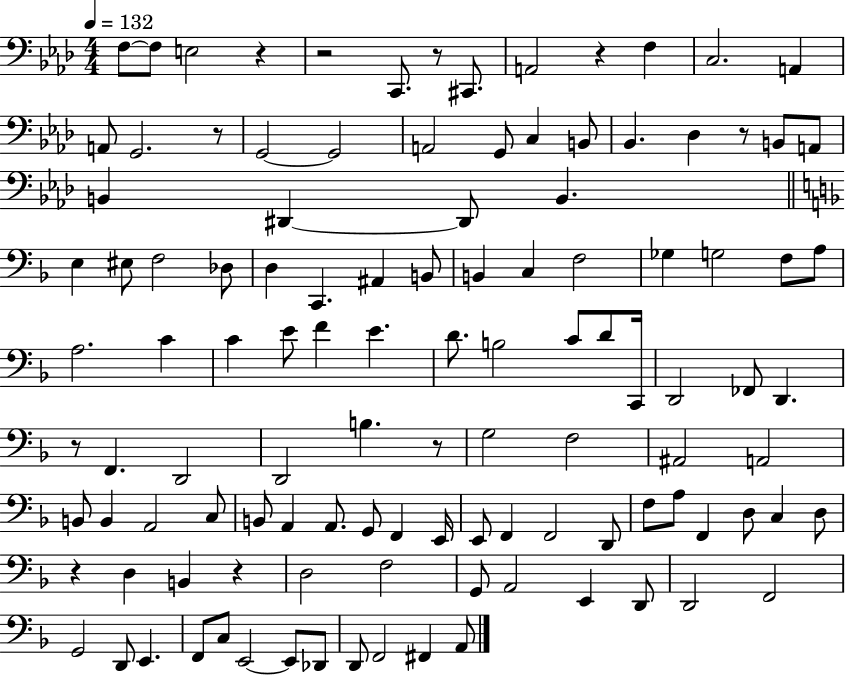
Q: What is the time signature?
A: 4/4